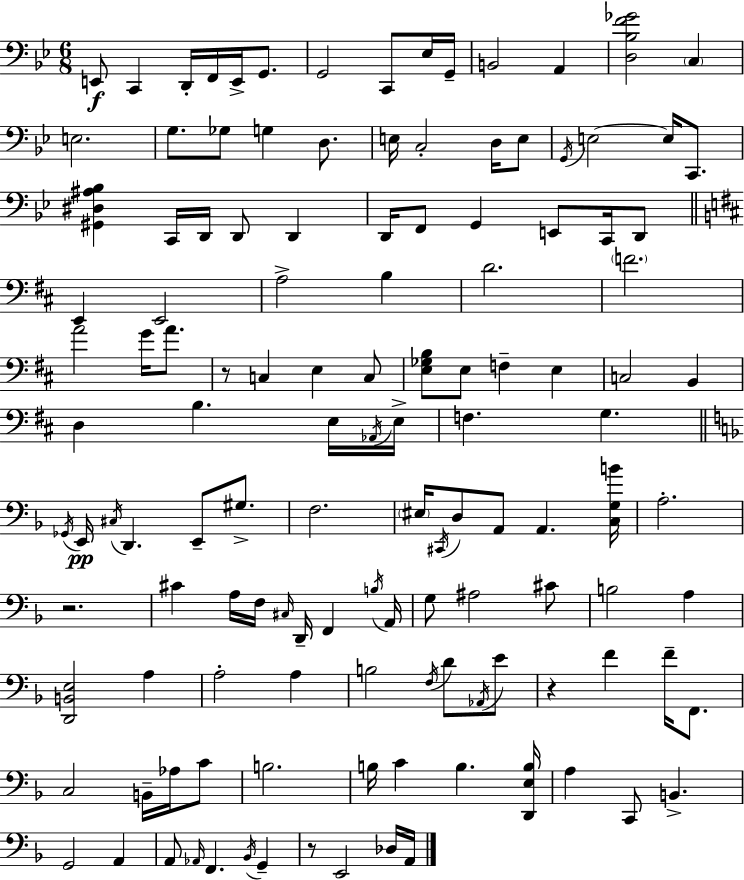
{
  \clef bass
  \numericTimeSignature
  \time 6/8
  \key bes \major
  e,8\f c,4 d,16-. f,16 e,16-> g,8. | g,2 c,8 ees16 g,16-- | b,2 a,4 | <d bes f' ges'>2 \parenthesize c4 | \break e2. | g8. ges8 g4 d8. | e16 c2-. d16 e8 | \acciaccatura { g,16 } e2~ e16 c,8. | \break <gis, dis ais bes>4 c,16 d,16 d,8 d,4 | d,16 f,8 g,4 e,8 c,16 d,8 | \bar "||" \break \key b \minor e,4 e,2 | a2-> b4 | d'2. | \parenthesize f'2. | \break a'2 g'16 a'8. | r8 c4 e4 c8 | <e ges b>8 e8 f4-- e4 | c2 b,4 | \break d4 b4. e16 \acciaccatura { aes,16 } e16-> | f4. g4. | \bar "||" \break \key f \major \acciaccatura { ges,16 }\pp e,16 \acciaccatura { cis16 } d,4. e,8-- gis8.-> | f2. | \parenthesize eis16 \acciaccatura { cis,16 } d8 a,8 a,4. <c g b'>16 | a2.-. | \break r2. | cis'4 a16 f16 \grace { cis16 } d,16-- f,4 \acciaccatura { b16 } a,16 | g8 ais2 cis'8 | b2 a4 | \break <d, b, e>2 a4 | a2-. a4 | b2 \acciaccatura { f16 } d'8 \acciaccatura { aes,16 } e'8 | r4 f'4 f'16-- f,8. | \break c2 b,16-- aes16 c'8 | b2. | b16 c'4 b4. <d, e b>16 | a4 c,8 b,4.-> | \break g,2 a,4 | a,8 \grace { aes,16 } f,4. \acciaccatura { bes,16 } g,4-- | r8 e,2 des16 a,16 | \bar "|."
}